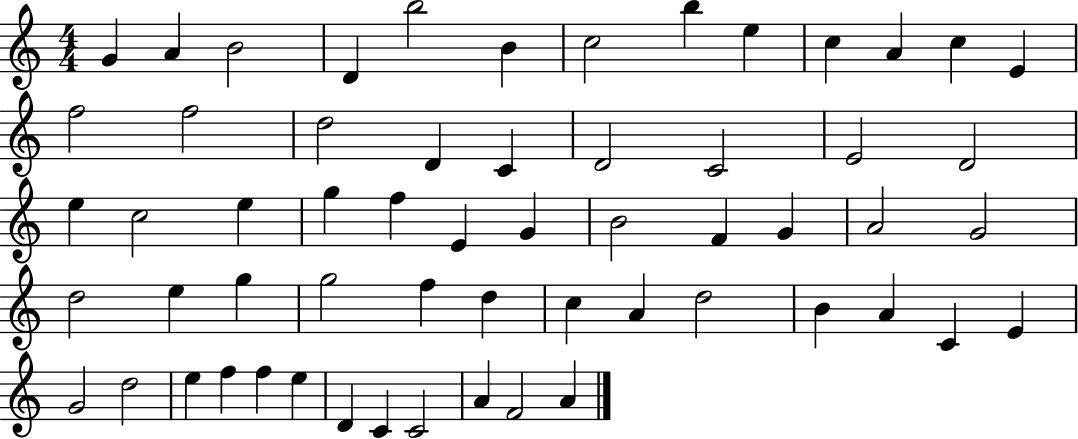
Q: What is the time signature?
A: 4/4